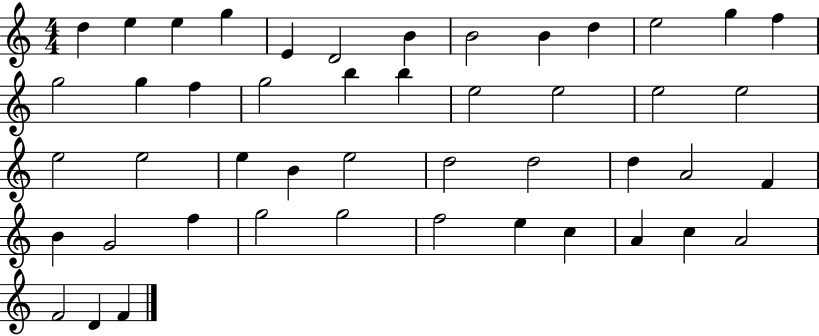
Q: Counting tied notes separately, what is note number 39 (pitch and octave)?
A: F5